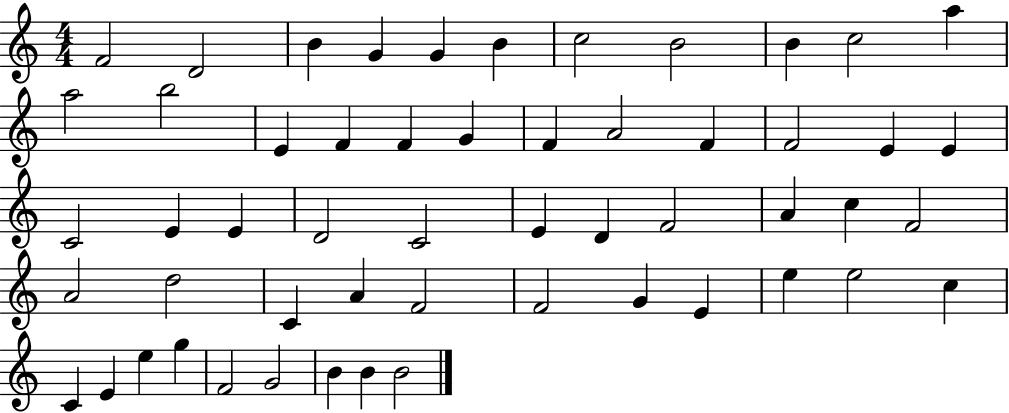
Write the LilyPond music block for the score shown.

{
  \clef treble
  \numericTimeSignature
  \time 4/4
  \key c \major
  f'2 d'2 | b'4 g'4 g'4 b'4 | c''2 b'2 | b'4 c''2 a''4 | \break a''2 b''2 | e'4 f'4 f'4 g'4 | f'4 a'2 f'4 | f'2 e'4 e'4 | \break c'2 e'4 e'4 | d'2 c'2 | e'4 d'4 f'2 | a'4 c''4 f'2 | \break a'2 d''2 | c'4 a'4 f'2 | f'2 g'4 e'4 | e''4 e''2 c''4 | \break c'4 e'4 e''4 g''4 | f'2 g'2 | b'4 b'4 b'2 | \bar "|."
}